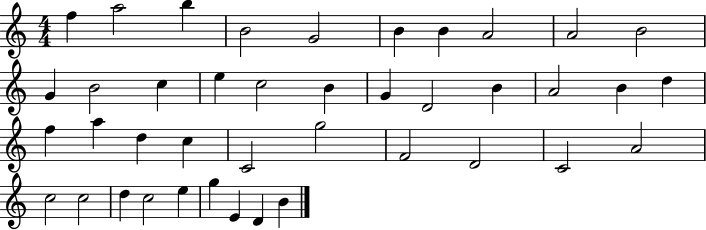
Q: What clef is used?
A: treble